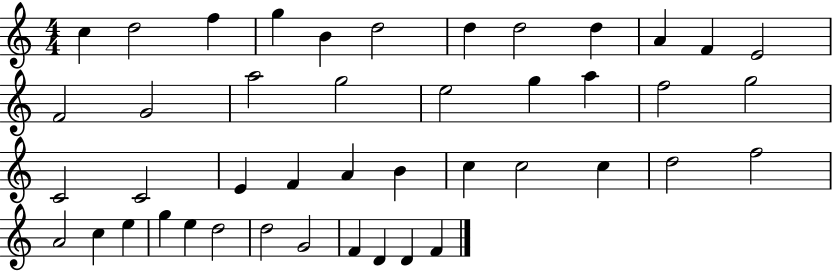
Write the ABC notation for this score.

X:1
T:
M:4/4
L:1/8
K:C
c2 d4 f2 | g2 B2 d4 | d2 d4 d2 | A2 F2 E4 |
F4 G4 | a4 g4 | e4 g2 a2 | f4 g4 |
C4 C4 | E2 F2 A2 B2 | c2 c4 c2 | d4 f4 |
A4 c2 e2 | g2 e2 d4 | d4 G4 | F2 D2 D2 F2 |]